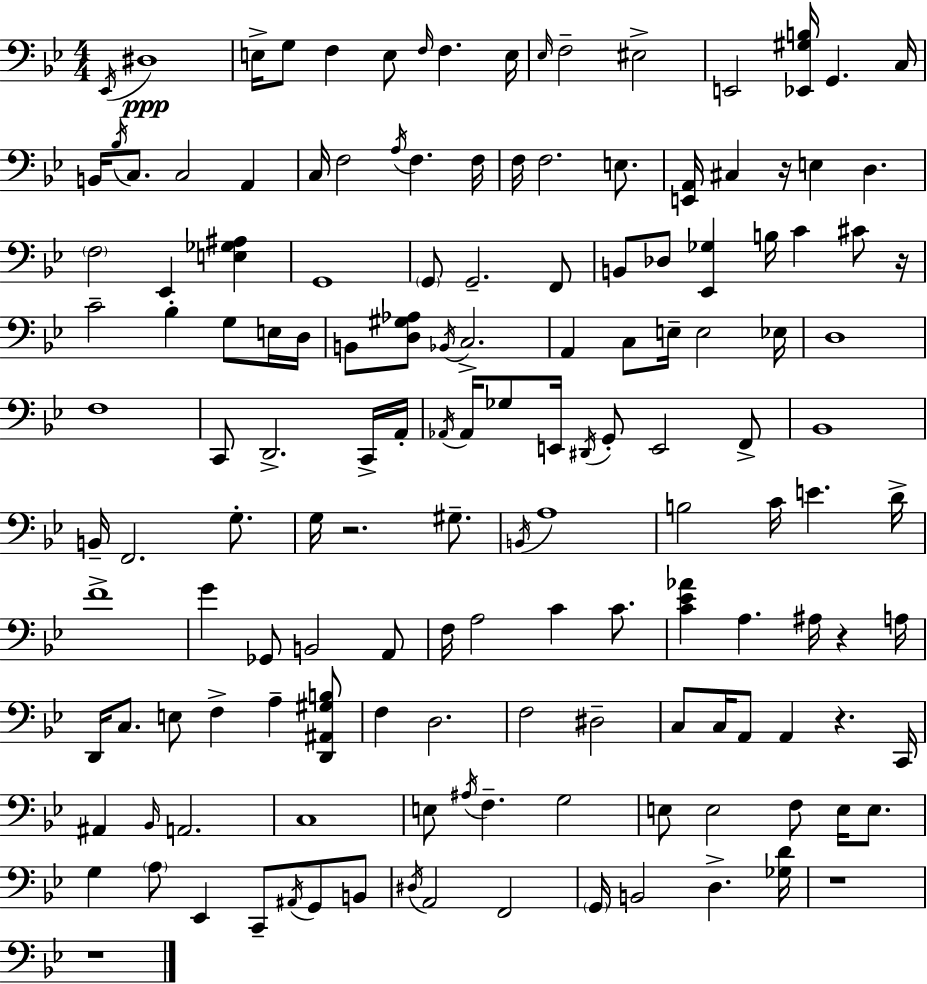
{
  \clef bass
  \numericTimeSignature
  \time 4/4
  \key g \minor
  \acciaccatura { ees,16 }\ppp dis1 | e16-> g8 f4 e8 \grace { f16 } f4. e16 | \grace { ees16 } f2-- eis2-> | e,2 <ees, gis b>16 g,4. c16 | \break b,16 \acciaccatura { bes16 } c8. c2 a,4 | c16 f2 \acciaccatura { a16 } f4. f16 | f16 f2. e8. | <e, a,>16 cis4 r16 e4 d4. | \break \parenthesize f2 ees,4 <e ges ais>4 | g,1 | \parenthesize g,8 g,2.-- f,8 | b,8 des8 <ees, ges>4 b16 c'4 cis'8 r16 | \break c'2-- bes4-. g8 e16 d16 | b,8 <d gis aes>8 \acciaccatura { bes,16 } c2.-> | a,4 c8 e16-- e2 ees16 | d1 | \break f1 | c,8 d,2.-> c,16-> a,16-. | \acciaccatura { aes,16 } aes,16 ges8 e,16 \acciaccatura { dis,16 } g,8-. e,2 f,8-> | bes,1 | \break b,16-- f,2. g8.-. | g16 r2. gis8.-- | \acciaccatura { b,16 } a1 | b2 c'16 e'4. d'16-> | \break f'1-> | g'4 ges,8 b,2 a,8 | f16 a2 c'4 c'8. | <c' ees' aes'>4 a4. ais16 r4 a16 | \break d,16 c8. e8 f4-> a4-- <d, ais, gis b>8 | f4 d2. | f2 dis2-- | c8 c16 a,8 a,4 r4. c,16 | \break ais,4 \grace { bes,16 } a,2. | c1 | e8 \acciaccatura { ais16 } f4.-- g2 | e8 e2 f8 e16 e8. | \break g4 \parenthesize a8 ees,4 c,8-- \acciaccatura { ais,16 } g,8 b,8 | \acciaccatura { dis16 } a,2 f,2 | \parenthesize g,16 b,2 d4.-> <ges d'>16 | r1 | \break r1 | \bar "|."
}